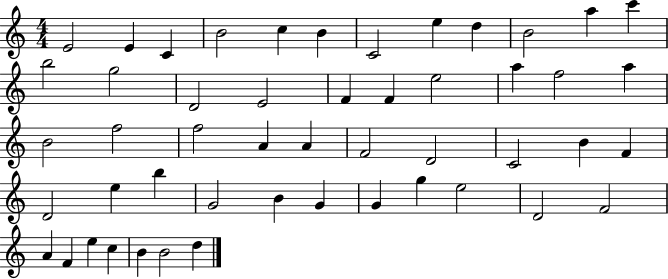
{
  \clef treble
  \numericTimeSignature
  \time 4/4
  \key c \major
  e'2 e'4 c'4 | b'2 c''4 b'4 | c'2 e''4 d''4 | b'2 a''4 c'''4 | \break b''2 g''2 | d'2 e'2 | f'4 f'4 e''2 | a''4 f''2 a''4 | \break b'2 f''2 | f''2 a'4 a'4 | f'2 d'2 | c'2 b'4 f'4 | \break d'2 e''4 b''4 | g'2 b'4 g'4 | g'4 g''4 e''2 | d'2 f'2 | \break a'4 f'4 e''4 c''4 | b'4 b'2 d''4 | \bar "|."
}